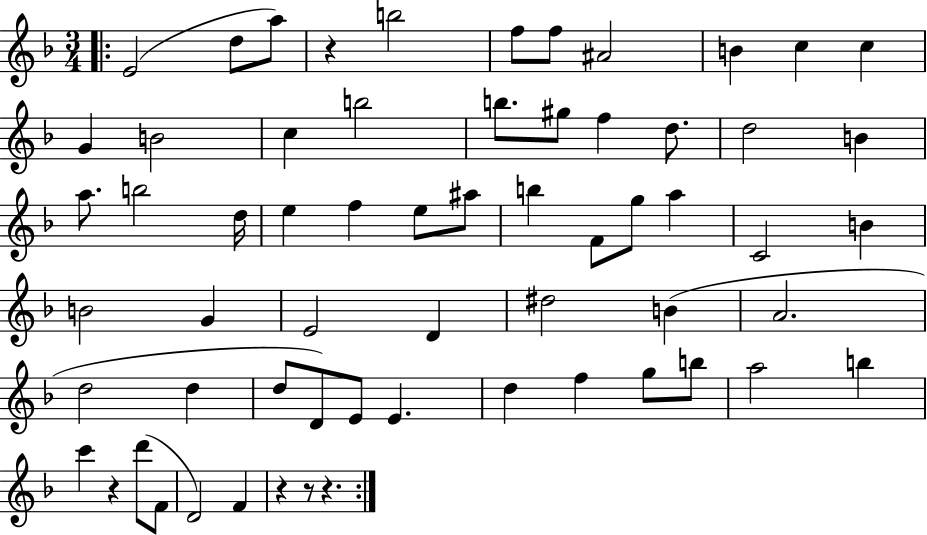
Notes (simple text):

E4/h D5/e A5/e R/q B5/h F5/e F5/e A#4/h B4/q C5/q C5/q G4/q B4/h C5/q B5/h B5/e. G#5/e F5/q D5/e. D5/h B4/q A5/e. B5/h D5/s E5/q F5/q E5/e A#5/e B5/q F4/e G5/e A5/q C4/h B4/q B4/h G4/q E4/h D4/q D#5/h B4/q A4/h. D5/h D5/q D5/e D4/e E4/e E4/q. D5/q F5/q G5/e B5/e A5/h B5/q C6/q R/q D6/e F4/e D4/h F4/q R/q R/e R/q.